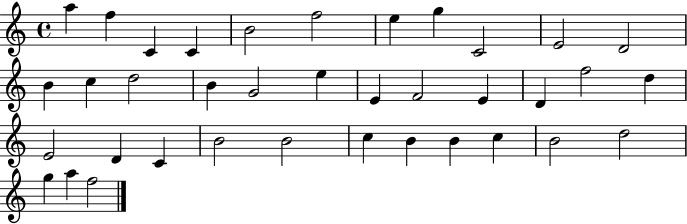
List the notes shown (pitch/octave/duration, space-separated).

A5/q F5/q C4/q C4/q B4/h F5/h E5/q G5/q C4/h E4/h D4/h B4/q C5/q D5/h B4/q G4/h E5/q E4/q F4/h E4/q D4/q F5/h D5/q E4/h D4/q C4/q B4/h B4/h C5/q B4/q B4/q C5/q B4/h D5/h G5/q A5/q F5/h